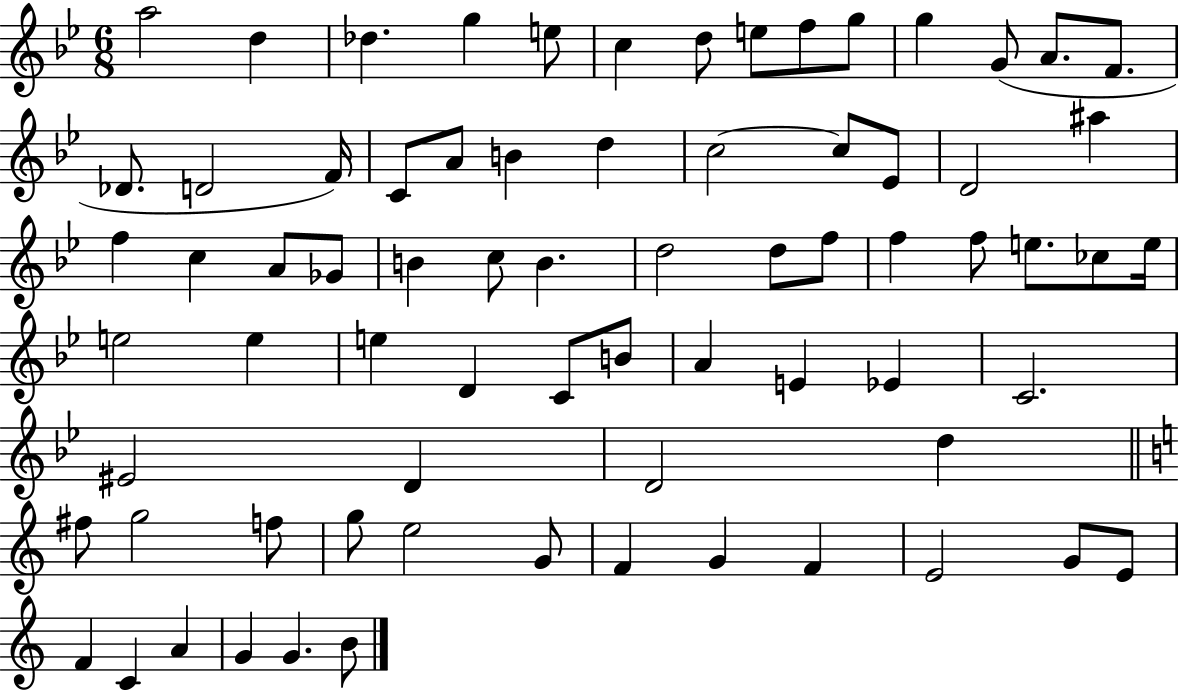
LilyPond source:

{
  \clef treble
  \numericTimeSignature
  \time 6/8
  \key bes \major
  a''2 d''4 | des''4. g''4 e''8 | c''4 d''8 e''8 f''8 g''8 | g''4 g'8( a'8. f'8. | \break des'8. d'2 f'16) | c'8 a'8 b'4 d''4 | c''2~ c''8 ees'8 | d'2 ais''4 | \break f''4 c''4 a'8 ges'8 | b'4 c''8 b'4. | d''2 d''8 f''8 | f''4 f''8 e''8. ces''8 e''16 | \break e''2 e''4 | e''4 d'4 c'8 b'8 | a'4 e'4 ees'4 | c'2. | \break eis'2 d'4 | d'2 d''4 | \bar "||" \break \key a \minor fis''8 g''2 f''8 | g''8 e''2 g'8 | f'4 g'4 f'4 | e'2 g'8 e'8 | \break f'4 c'4 a'4 | g'4 g'4. b'8 | \bar "|."
}